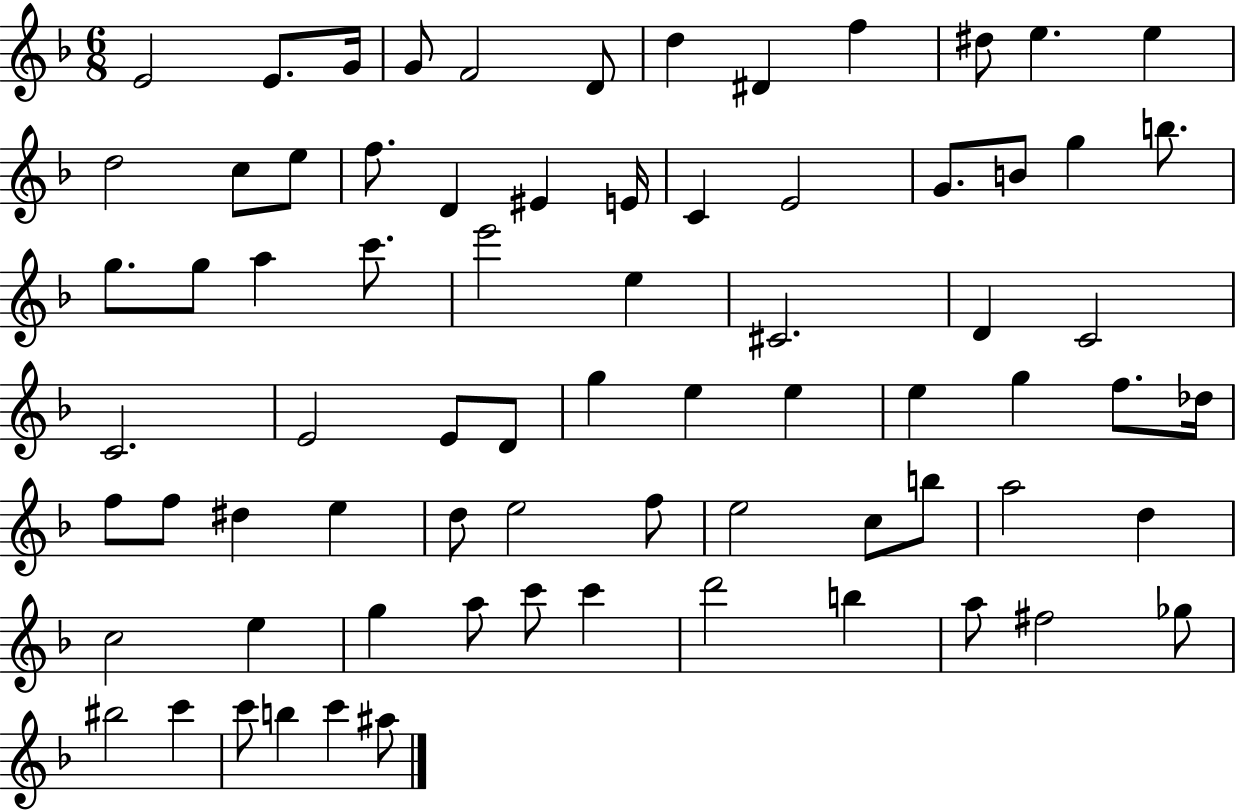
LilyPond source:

{
  \clef treble
  \numericTimeSignature
  \time 6/8
  \key f \major
  e'2 e'8. g'16 | g'8 f'2 d'8 | d''4 dis'4 f''4 | dis''8 e''4. e''4 | \break d''2 c''8 e''8 | f''8. d'4 eis'4 e'16 | c'4 e'2 | g'8. b'8 g''4 b''8. | \break g''8. g''8 a''4 c'''8. | e'''2 e''4 | cis'2. | d'4 c'2 | \break c'2. | e'2 e'8 d'8 | g''4 e''4 e''4 | e''4 g''4 f''8. des''16 | \break f''8 f''8 dis''4 e''4 | d''8 e''2 f''8 | e''2 c''8 b''8 | a''2 d''4 | \break c''2 e''4 | g''4 a''8 c'''8 c'''4 | d'''2 b''4 | a''8 fis''2 ges''8 | \break bis''2 c'''4 | c'''8 b''4 c'''4 ais''8 | \bar "|."
}